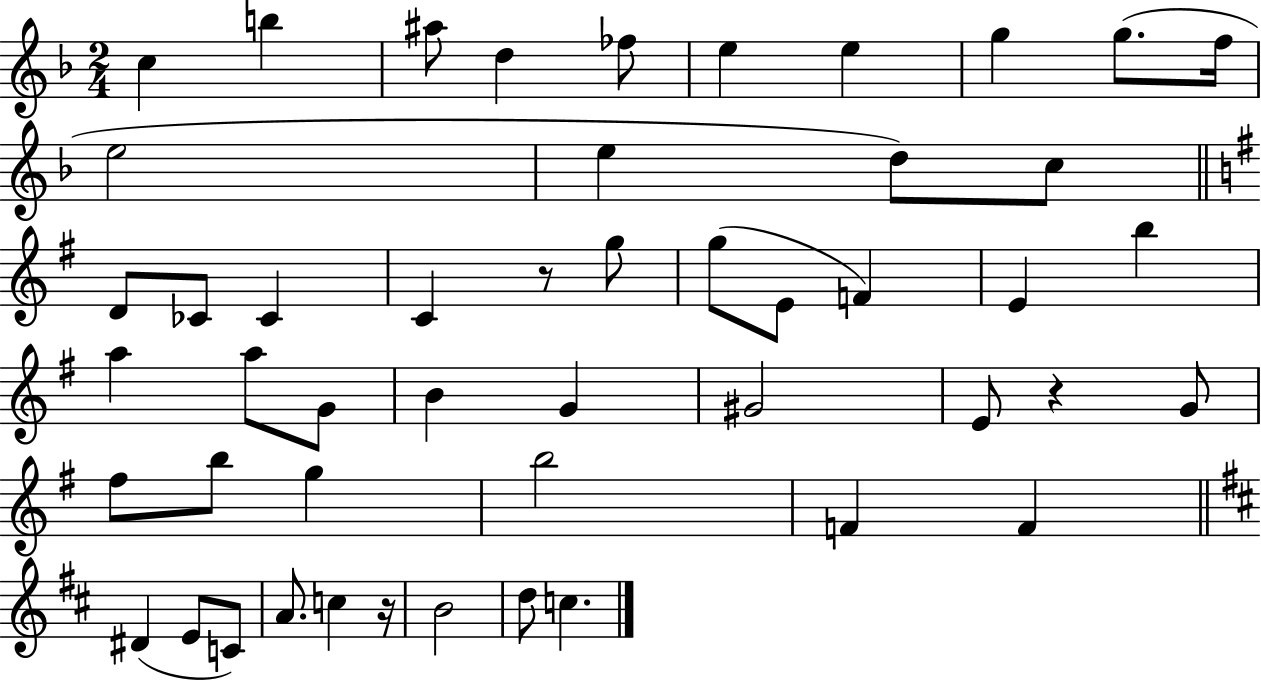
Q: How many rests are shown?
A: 3